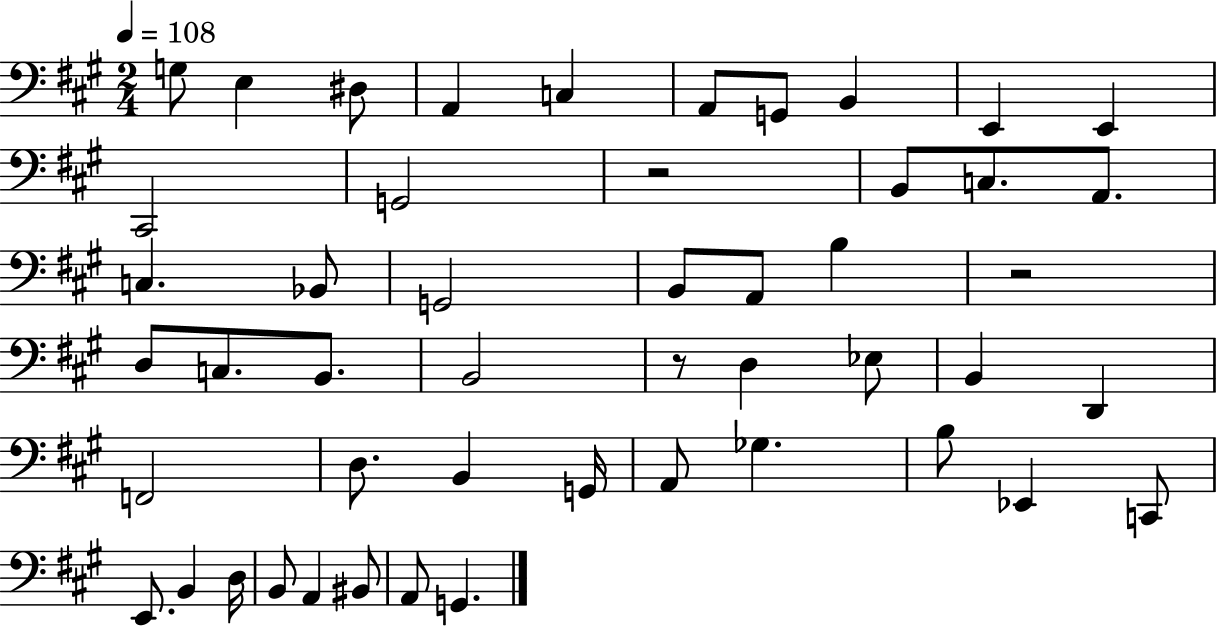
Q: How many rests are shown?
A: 3